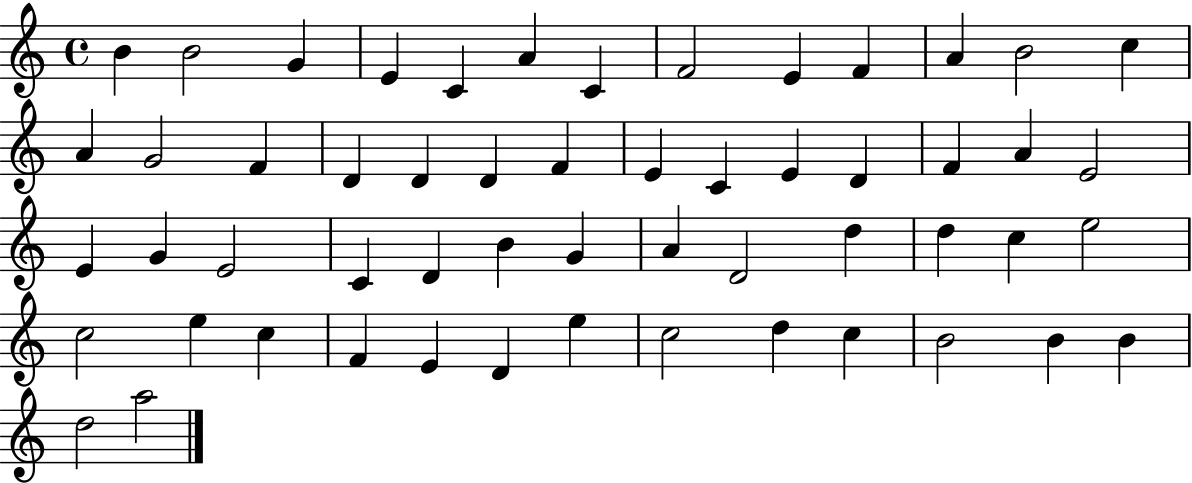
X:1
T:
M:C
L:1/8
K:C
B2 B4 G2 | E2 C2 A2 C2 | F4 E2 F2 | A2 B4 c2 |
A2 G4 F2 | D2 D2 D2 F2 | E2 C2 E2 D2 | F2 A2 E4 |
E2 G2 E4 | C2 D2 B2 G2 | A2 D4 d2 | d2 c2 e4 |
c4 e2 c2 | F2 E2 D2 e2 | c4 d2 c2 | B4 B2 B2 |
d4 a4 |]